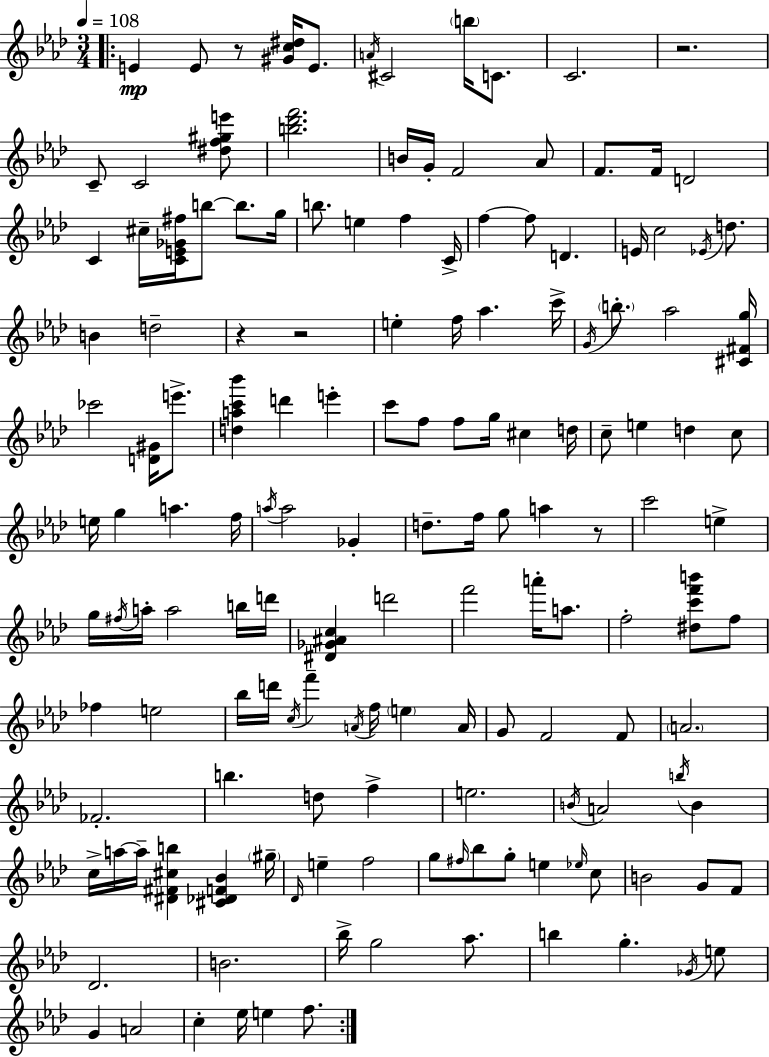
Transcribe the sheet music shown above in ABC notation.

X:1
T:
M:3/4
L:1/8
Q:1/4=108
K:Fm
|: !mp!=E2 =E z [^Gc^d]/2 =E3/2 | {/=A/2} ^C4 =b/2 =C3/2 | C6 | z6 |
!tenuto!C C4 [^df^g=e'] | [=bd'f']6 | =B/2 .G/2 F4 A | F3/2 F/2 =D4 |
C2 !tenuto!^c/2 [=C=E_G^f]/2 =b- =b3/2 =g/2 | =b3/2 =e2 f2 !accent!C/2 | f2- f =D3 | =E/2 c4 {/_E/2} =d3/2 |
=B2 !tenuto!=d4 | z2 z4 | .=e2 f/2 a3 !accent!c'/2 | {/G/2} .=b3/2 a4 [^C^Fg]/2 |
_c'4 [=D^G]/2 !accent!=e'3/2 | [=d=ac'b']2 =d'2 .=e'2 | c' f f g/2 ^c2 =d/2 | !tenuto!c =e2 =d2 c |
=e/2 g2 =a3 f/2 | {/=a/2} =a4 ._G2 | !tenuto!=d3/2 f/2 g =a2 z | c'4 !accent!=e2 |
g/2 {/^f/2} .=a/2 =a4 =b/2 =d'/2 | [^D_G^Ac]2 =d'4 | f'4 .=a'/2 =a3/2 | .f4 [^dc'f'=b'] f |
_f2 =e4 | b/2 =d'/2 {/c/2} !tenuto!f'2 {/=A/2} f/2 =e2 =A/2 | G F4 F | =A6 |
._F6 | =b3 =d !accent!f2 | =e6 | {/=B/2} =A4 {/=b/2} =B2 |
!accent!c/2 =a/2- !tenuto!=a/2 [^D^F^c=b]2 [^C_D=F_B]2 !tenuto!^g/2 | {D/2} !tenuto!=e2 f4 | g {^f/2} b .g =e2 {_e/2} c | =B4 G F |
D6 | =B6 | !accent!b/2 g4 a3/2 | =b2 .g3 {/_G/2} =e |
G2 =A4 | .c2 e/2 =e2 f3/2 :|